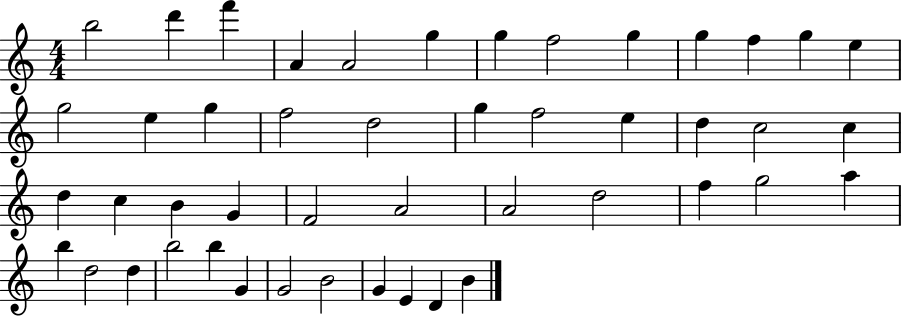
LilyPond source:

{
  \clef treble
  \numericTimeSignature
  \time 4/4
  \key c \major
  b''2 d'''4 f'''4 | a'4 a'2 g''4 | g''4 f''2 g''4 | g''4 f''4 g''4 e''4 | \break g''2 e''4 g''4 | f''2 d''2 | g''4 f''2 e''4 | d''4 c''2 c''4 | \break d''4 c''4 b'4 g'4 | f'2 a'2 | a'2 d''2 | f''4 g''2 a''4 | \break b''4 d''2 d''4 | b''2 b''4 g'4 | g'2 b'2 | g'4 e'4 d'4 b'4 | \break \bar "|."
}